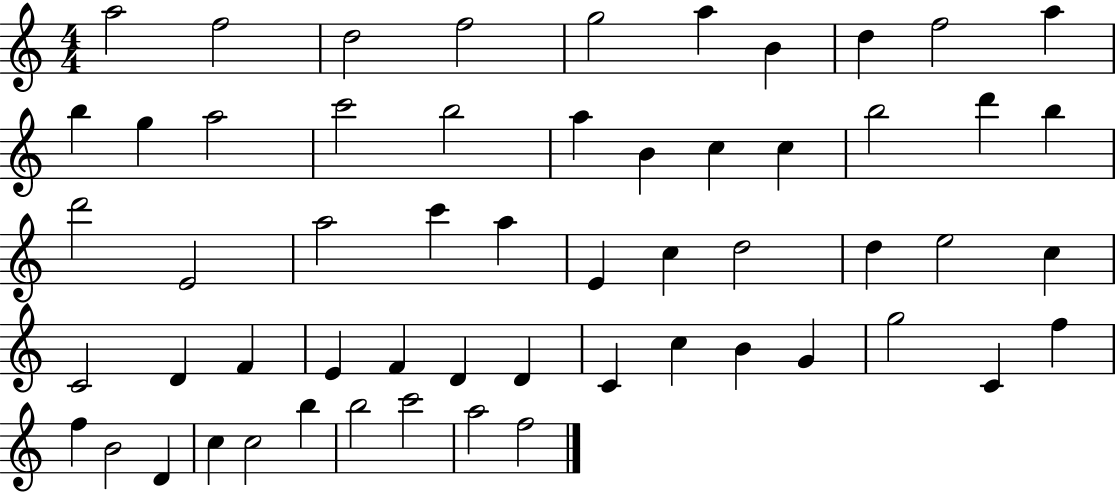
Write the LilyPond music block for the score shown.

{
  \clef treble
  \numericTimeSignature
  \time 4/4
  \key c \major
  a''2 f''2 | d''2 f''2 | g''2 a''4 b'4 | d''4 f''2 a''4 | \break b''4 g''4 a''2 | c'''2 b''2 | a''4 b'4 c''4 c''4 | b''2 d'''4 b''4 | \break d'''2 e'2 | a''2 c'''4 a''4 | e'4 c''4 d''2 | d''4 e''2 c''4 | \break c'2 d'4 f'4 | e'4 f'4 d'4 d'4 | c'4 c''4 b'4 g'4 | g''2 c'4 f''4 | \break f''4 b'2 d'4 | c''4 c''2 b''4 | b''2 c'''2 | a''2 f''2 | \break \bar "|."
}